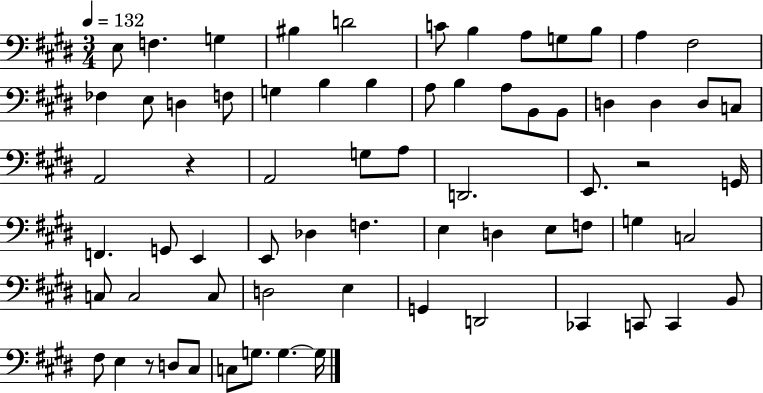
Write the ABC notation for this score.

X:1
T:
M:3/4
L:1/8
Q:1/4=132
K:E clef=bass
E, =F,3 =G,2 | ^B,2 =D4 | =C B,2 A, =G, B, | A,2 F,4 |
_F,2 E, =D,2 =F, | =G,2 B,2 B,2 | A, B,2 A, B,, B,, | =D,2 =D,2 =D, =C, |
A,,4 z2 | A,,4 =G, A, | =D,,6 | E,,3/2 z4 =G,,/2 |
=F,,3 =G,, E,,2 | E,, _D,2 =F,3 | E,2 =D,2 E, =F, | =G,2 =C,4 |
=C, =C,4 =C, | =D,4 E,2 | =G,,2 =D,,4 | _C,,2 =C,, =C,,2 B,, |
F, E,2 z =D, C, | =C, =G,3/2 =G,3- =G,/2 |]